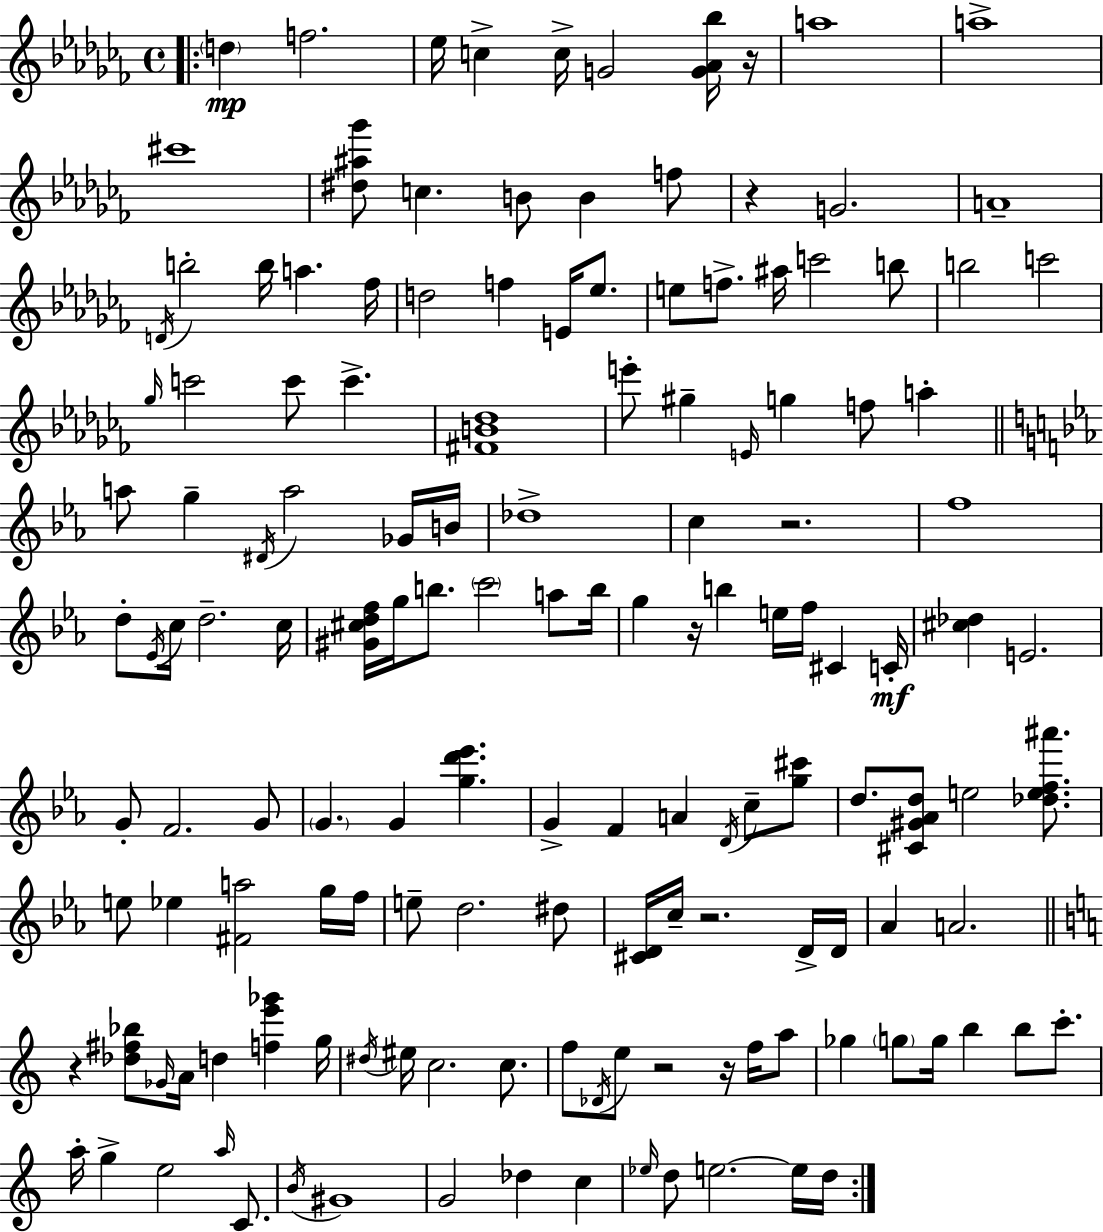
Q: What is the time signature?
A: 4/4